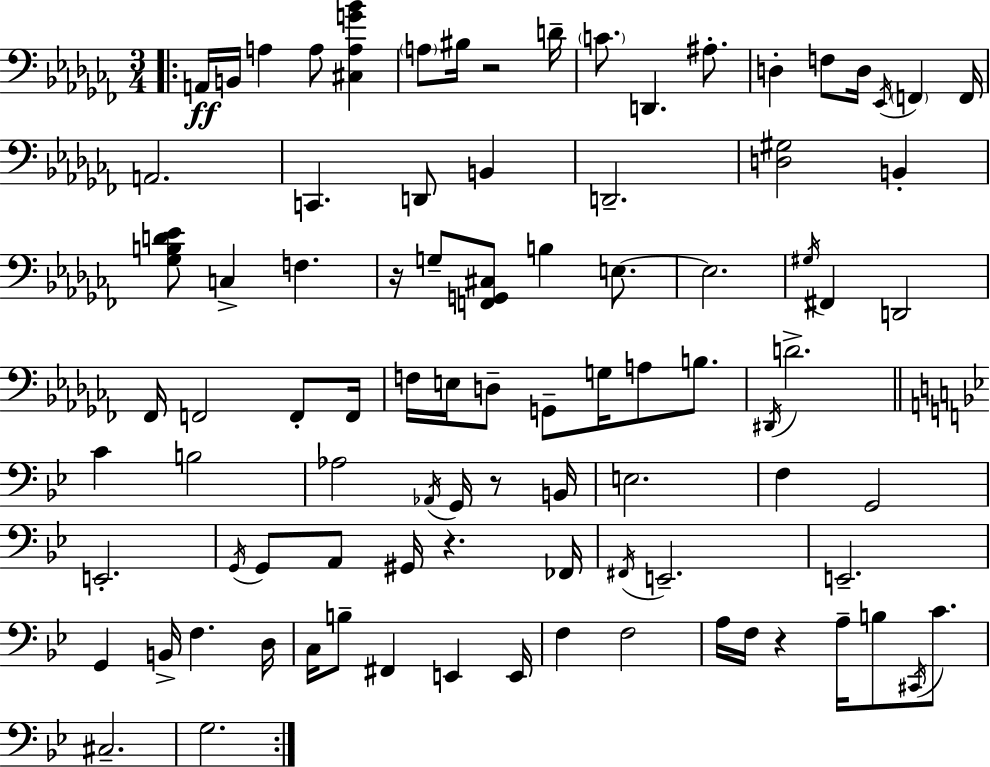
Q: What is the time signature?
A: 3/4